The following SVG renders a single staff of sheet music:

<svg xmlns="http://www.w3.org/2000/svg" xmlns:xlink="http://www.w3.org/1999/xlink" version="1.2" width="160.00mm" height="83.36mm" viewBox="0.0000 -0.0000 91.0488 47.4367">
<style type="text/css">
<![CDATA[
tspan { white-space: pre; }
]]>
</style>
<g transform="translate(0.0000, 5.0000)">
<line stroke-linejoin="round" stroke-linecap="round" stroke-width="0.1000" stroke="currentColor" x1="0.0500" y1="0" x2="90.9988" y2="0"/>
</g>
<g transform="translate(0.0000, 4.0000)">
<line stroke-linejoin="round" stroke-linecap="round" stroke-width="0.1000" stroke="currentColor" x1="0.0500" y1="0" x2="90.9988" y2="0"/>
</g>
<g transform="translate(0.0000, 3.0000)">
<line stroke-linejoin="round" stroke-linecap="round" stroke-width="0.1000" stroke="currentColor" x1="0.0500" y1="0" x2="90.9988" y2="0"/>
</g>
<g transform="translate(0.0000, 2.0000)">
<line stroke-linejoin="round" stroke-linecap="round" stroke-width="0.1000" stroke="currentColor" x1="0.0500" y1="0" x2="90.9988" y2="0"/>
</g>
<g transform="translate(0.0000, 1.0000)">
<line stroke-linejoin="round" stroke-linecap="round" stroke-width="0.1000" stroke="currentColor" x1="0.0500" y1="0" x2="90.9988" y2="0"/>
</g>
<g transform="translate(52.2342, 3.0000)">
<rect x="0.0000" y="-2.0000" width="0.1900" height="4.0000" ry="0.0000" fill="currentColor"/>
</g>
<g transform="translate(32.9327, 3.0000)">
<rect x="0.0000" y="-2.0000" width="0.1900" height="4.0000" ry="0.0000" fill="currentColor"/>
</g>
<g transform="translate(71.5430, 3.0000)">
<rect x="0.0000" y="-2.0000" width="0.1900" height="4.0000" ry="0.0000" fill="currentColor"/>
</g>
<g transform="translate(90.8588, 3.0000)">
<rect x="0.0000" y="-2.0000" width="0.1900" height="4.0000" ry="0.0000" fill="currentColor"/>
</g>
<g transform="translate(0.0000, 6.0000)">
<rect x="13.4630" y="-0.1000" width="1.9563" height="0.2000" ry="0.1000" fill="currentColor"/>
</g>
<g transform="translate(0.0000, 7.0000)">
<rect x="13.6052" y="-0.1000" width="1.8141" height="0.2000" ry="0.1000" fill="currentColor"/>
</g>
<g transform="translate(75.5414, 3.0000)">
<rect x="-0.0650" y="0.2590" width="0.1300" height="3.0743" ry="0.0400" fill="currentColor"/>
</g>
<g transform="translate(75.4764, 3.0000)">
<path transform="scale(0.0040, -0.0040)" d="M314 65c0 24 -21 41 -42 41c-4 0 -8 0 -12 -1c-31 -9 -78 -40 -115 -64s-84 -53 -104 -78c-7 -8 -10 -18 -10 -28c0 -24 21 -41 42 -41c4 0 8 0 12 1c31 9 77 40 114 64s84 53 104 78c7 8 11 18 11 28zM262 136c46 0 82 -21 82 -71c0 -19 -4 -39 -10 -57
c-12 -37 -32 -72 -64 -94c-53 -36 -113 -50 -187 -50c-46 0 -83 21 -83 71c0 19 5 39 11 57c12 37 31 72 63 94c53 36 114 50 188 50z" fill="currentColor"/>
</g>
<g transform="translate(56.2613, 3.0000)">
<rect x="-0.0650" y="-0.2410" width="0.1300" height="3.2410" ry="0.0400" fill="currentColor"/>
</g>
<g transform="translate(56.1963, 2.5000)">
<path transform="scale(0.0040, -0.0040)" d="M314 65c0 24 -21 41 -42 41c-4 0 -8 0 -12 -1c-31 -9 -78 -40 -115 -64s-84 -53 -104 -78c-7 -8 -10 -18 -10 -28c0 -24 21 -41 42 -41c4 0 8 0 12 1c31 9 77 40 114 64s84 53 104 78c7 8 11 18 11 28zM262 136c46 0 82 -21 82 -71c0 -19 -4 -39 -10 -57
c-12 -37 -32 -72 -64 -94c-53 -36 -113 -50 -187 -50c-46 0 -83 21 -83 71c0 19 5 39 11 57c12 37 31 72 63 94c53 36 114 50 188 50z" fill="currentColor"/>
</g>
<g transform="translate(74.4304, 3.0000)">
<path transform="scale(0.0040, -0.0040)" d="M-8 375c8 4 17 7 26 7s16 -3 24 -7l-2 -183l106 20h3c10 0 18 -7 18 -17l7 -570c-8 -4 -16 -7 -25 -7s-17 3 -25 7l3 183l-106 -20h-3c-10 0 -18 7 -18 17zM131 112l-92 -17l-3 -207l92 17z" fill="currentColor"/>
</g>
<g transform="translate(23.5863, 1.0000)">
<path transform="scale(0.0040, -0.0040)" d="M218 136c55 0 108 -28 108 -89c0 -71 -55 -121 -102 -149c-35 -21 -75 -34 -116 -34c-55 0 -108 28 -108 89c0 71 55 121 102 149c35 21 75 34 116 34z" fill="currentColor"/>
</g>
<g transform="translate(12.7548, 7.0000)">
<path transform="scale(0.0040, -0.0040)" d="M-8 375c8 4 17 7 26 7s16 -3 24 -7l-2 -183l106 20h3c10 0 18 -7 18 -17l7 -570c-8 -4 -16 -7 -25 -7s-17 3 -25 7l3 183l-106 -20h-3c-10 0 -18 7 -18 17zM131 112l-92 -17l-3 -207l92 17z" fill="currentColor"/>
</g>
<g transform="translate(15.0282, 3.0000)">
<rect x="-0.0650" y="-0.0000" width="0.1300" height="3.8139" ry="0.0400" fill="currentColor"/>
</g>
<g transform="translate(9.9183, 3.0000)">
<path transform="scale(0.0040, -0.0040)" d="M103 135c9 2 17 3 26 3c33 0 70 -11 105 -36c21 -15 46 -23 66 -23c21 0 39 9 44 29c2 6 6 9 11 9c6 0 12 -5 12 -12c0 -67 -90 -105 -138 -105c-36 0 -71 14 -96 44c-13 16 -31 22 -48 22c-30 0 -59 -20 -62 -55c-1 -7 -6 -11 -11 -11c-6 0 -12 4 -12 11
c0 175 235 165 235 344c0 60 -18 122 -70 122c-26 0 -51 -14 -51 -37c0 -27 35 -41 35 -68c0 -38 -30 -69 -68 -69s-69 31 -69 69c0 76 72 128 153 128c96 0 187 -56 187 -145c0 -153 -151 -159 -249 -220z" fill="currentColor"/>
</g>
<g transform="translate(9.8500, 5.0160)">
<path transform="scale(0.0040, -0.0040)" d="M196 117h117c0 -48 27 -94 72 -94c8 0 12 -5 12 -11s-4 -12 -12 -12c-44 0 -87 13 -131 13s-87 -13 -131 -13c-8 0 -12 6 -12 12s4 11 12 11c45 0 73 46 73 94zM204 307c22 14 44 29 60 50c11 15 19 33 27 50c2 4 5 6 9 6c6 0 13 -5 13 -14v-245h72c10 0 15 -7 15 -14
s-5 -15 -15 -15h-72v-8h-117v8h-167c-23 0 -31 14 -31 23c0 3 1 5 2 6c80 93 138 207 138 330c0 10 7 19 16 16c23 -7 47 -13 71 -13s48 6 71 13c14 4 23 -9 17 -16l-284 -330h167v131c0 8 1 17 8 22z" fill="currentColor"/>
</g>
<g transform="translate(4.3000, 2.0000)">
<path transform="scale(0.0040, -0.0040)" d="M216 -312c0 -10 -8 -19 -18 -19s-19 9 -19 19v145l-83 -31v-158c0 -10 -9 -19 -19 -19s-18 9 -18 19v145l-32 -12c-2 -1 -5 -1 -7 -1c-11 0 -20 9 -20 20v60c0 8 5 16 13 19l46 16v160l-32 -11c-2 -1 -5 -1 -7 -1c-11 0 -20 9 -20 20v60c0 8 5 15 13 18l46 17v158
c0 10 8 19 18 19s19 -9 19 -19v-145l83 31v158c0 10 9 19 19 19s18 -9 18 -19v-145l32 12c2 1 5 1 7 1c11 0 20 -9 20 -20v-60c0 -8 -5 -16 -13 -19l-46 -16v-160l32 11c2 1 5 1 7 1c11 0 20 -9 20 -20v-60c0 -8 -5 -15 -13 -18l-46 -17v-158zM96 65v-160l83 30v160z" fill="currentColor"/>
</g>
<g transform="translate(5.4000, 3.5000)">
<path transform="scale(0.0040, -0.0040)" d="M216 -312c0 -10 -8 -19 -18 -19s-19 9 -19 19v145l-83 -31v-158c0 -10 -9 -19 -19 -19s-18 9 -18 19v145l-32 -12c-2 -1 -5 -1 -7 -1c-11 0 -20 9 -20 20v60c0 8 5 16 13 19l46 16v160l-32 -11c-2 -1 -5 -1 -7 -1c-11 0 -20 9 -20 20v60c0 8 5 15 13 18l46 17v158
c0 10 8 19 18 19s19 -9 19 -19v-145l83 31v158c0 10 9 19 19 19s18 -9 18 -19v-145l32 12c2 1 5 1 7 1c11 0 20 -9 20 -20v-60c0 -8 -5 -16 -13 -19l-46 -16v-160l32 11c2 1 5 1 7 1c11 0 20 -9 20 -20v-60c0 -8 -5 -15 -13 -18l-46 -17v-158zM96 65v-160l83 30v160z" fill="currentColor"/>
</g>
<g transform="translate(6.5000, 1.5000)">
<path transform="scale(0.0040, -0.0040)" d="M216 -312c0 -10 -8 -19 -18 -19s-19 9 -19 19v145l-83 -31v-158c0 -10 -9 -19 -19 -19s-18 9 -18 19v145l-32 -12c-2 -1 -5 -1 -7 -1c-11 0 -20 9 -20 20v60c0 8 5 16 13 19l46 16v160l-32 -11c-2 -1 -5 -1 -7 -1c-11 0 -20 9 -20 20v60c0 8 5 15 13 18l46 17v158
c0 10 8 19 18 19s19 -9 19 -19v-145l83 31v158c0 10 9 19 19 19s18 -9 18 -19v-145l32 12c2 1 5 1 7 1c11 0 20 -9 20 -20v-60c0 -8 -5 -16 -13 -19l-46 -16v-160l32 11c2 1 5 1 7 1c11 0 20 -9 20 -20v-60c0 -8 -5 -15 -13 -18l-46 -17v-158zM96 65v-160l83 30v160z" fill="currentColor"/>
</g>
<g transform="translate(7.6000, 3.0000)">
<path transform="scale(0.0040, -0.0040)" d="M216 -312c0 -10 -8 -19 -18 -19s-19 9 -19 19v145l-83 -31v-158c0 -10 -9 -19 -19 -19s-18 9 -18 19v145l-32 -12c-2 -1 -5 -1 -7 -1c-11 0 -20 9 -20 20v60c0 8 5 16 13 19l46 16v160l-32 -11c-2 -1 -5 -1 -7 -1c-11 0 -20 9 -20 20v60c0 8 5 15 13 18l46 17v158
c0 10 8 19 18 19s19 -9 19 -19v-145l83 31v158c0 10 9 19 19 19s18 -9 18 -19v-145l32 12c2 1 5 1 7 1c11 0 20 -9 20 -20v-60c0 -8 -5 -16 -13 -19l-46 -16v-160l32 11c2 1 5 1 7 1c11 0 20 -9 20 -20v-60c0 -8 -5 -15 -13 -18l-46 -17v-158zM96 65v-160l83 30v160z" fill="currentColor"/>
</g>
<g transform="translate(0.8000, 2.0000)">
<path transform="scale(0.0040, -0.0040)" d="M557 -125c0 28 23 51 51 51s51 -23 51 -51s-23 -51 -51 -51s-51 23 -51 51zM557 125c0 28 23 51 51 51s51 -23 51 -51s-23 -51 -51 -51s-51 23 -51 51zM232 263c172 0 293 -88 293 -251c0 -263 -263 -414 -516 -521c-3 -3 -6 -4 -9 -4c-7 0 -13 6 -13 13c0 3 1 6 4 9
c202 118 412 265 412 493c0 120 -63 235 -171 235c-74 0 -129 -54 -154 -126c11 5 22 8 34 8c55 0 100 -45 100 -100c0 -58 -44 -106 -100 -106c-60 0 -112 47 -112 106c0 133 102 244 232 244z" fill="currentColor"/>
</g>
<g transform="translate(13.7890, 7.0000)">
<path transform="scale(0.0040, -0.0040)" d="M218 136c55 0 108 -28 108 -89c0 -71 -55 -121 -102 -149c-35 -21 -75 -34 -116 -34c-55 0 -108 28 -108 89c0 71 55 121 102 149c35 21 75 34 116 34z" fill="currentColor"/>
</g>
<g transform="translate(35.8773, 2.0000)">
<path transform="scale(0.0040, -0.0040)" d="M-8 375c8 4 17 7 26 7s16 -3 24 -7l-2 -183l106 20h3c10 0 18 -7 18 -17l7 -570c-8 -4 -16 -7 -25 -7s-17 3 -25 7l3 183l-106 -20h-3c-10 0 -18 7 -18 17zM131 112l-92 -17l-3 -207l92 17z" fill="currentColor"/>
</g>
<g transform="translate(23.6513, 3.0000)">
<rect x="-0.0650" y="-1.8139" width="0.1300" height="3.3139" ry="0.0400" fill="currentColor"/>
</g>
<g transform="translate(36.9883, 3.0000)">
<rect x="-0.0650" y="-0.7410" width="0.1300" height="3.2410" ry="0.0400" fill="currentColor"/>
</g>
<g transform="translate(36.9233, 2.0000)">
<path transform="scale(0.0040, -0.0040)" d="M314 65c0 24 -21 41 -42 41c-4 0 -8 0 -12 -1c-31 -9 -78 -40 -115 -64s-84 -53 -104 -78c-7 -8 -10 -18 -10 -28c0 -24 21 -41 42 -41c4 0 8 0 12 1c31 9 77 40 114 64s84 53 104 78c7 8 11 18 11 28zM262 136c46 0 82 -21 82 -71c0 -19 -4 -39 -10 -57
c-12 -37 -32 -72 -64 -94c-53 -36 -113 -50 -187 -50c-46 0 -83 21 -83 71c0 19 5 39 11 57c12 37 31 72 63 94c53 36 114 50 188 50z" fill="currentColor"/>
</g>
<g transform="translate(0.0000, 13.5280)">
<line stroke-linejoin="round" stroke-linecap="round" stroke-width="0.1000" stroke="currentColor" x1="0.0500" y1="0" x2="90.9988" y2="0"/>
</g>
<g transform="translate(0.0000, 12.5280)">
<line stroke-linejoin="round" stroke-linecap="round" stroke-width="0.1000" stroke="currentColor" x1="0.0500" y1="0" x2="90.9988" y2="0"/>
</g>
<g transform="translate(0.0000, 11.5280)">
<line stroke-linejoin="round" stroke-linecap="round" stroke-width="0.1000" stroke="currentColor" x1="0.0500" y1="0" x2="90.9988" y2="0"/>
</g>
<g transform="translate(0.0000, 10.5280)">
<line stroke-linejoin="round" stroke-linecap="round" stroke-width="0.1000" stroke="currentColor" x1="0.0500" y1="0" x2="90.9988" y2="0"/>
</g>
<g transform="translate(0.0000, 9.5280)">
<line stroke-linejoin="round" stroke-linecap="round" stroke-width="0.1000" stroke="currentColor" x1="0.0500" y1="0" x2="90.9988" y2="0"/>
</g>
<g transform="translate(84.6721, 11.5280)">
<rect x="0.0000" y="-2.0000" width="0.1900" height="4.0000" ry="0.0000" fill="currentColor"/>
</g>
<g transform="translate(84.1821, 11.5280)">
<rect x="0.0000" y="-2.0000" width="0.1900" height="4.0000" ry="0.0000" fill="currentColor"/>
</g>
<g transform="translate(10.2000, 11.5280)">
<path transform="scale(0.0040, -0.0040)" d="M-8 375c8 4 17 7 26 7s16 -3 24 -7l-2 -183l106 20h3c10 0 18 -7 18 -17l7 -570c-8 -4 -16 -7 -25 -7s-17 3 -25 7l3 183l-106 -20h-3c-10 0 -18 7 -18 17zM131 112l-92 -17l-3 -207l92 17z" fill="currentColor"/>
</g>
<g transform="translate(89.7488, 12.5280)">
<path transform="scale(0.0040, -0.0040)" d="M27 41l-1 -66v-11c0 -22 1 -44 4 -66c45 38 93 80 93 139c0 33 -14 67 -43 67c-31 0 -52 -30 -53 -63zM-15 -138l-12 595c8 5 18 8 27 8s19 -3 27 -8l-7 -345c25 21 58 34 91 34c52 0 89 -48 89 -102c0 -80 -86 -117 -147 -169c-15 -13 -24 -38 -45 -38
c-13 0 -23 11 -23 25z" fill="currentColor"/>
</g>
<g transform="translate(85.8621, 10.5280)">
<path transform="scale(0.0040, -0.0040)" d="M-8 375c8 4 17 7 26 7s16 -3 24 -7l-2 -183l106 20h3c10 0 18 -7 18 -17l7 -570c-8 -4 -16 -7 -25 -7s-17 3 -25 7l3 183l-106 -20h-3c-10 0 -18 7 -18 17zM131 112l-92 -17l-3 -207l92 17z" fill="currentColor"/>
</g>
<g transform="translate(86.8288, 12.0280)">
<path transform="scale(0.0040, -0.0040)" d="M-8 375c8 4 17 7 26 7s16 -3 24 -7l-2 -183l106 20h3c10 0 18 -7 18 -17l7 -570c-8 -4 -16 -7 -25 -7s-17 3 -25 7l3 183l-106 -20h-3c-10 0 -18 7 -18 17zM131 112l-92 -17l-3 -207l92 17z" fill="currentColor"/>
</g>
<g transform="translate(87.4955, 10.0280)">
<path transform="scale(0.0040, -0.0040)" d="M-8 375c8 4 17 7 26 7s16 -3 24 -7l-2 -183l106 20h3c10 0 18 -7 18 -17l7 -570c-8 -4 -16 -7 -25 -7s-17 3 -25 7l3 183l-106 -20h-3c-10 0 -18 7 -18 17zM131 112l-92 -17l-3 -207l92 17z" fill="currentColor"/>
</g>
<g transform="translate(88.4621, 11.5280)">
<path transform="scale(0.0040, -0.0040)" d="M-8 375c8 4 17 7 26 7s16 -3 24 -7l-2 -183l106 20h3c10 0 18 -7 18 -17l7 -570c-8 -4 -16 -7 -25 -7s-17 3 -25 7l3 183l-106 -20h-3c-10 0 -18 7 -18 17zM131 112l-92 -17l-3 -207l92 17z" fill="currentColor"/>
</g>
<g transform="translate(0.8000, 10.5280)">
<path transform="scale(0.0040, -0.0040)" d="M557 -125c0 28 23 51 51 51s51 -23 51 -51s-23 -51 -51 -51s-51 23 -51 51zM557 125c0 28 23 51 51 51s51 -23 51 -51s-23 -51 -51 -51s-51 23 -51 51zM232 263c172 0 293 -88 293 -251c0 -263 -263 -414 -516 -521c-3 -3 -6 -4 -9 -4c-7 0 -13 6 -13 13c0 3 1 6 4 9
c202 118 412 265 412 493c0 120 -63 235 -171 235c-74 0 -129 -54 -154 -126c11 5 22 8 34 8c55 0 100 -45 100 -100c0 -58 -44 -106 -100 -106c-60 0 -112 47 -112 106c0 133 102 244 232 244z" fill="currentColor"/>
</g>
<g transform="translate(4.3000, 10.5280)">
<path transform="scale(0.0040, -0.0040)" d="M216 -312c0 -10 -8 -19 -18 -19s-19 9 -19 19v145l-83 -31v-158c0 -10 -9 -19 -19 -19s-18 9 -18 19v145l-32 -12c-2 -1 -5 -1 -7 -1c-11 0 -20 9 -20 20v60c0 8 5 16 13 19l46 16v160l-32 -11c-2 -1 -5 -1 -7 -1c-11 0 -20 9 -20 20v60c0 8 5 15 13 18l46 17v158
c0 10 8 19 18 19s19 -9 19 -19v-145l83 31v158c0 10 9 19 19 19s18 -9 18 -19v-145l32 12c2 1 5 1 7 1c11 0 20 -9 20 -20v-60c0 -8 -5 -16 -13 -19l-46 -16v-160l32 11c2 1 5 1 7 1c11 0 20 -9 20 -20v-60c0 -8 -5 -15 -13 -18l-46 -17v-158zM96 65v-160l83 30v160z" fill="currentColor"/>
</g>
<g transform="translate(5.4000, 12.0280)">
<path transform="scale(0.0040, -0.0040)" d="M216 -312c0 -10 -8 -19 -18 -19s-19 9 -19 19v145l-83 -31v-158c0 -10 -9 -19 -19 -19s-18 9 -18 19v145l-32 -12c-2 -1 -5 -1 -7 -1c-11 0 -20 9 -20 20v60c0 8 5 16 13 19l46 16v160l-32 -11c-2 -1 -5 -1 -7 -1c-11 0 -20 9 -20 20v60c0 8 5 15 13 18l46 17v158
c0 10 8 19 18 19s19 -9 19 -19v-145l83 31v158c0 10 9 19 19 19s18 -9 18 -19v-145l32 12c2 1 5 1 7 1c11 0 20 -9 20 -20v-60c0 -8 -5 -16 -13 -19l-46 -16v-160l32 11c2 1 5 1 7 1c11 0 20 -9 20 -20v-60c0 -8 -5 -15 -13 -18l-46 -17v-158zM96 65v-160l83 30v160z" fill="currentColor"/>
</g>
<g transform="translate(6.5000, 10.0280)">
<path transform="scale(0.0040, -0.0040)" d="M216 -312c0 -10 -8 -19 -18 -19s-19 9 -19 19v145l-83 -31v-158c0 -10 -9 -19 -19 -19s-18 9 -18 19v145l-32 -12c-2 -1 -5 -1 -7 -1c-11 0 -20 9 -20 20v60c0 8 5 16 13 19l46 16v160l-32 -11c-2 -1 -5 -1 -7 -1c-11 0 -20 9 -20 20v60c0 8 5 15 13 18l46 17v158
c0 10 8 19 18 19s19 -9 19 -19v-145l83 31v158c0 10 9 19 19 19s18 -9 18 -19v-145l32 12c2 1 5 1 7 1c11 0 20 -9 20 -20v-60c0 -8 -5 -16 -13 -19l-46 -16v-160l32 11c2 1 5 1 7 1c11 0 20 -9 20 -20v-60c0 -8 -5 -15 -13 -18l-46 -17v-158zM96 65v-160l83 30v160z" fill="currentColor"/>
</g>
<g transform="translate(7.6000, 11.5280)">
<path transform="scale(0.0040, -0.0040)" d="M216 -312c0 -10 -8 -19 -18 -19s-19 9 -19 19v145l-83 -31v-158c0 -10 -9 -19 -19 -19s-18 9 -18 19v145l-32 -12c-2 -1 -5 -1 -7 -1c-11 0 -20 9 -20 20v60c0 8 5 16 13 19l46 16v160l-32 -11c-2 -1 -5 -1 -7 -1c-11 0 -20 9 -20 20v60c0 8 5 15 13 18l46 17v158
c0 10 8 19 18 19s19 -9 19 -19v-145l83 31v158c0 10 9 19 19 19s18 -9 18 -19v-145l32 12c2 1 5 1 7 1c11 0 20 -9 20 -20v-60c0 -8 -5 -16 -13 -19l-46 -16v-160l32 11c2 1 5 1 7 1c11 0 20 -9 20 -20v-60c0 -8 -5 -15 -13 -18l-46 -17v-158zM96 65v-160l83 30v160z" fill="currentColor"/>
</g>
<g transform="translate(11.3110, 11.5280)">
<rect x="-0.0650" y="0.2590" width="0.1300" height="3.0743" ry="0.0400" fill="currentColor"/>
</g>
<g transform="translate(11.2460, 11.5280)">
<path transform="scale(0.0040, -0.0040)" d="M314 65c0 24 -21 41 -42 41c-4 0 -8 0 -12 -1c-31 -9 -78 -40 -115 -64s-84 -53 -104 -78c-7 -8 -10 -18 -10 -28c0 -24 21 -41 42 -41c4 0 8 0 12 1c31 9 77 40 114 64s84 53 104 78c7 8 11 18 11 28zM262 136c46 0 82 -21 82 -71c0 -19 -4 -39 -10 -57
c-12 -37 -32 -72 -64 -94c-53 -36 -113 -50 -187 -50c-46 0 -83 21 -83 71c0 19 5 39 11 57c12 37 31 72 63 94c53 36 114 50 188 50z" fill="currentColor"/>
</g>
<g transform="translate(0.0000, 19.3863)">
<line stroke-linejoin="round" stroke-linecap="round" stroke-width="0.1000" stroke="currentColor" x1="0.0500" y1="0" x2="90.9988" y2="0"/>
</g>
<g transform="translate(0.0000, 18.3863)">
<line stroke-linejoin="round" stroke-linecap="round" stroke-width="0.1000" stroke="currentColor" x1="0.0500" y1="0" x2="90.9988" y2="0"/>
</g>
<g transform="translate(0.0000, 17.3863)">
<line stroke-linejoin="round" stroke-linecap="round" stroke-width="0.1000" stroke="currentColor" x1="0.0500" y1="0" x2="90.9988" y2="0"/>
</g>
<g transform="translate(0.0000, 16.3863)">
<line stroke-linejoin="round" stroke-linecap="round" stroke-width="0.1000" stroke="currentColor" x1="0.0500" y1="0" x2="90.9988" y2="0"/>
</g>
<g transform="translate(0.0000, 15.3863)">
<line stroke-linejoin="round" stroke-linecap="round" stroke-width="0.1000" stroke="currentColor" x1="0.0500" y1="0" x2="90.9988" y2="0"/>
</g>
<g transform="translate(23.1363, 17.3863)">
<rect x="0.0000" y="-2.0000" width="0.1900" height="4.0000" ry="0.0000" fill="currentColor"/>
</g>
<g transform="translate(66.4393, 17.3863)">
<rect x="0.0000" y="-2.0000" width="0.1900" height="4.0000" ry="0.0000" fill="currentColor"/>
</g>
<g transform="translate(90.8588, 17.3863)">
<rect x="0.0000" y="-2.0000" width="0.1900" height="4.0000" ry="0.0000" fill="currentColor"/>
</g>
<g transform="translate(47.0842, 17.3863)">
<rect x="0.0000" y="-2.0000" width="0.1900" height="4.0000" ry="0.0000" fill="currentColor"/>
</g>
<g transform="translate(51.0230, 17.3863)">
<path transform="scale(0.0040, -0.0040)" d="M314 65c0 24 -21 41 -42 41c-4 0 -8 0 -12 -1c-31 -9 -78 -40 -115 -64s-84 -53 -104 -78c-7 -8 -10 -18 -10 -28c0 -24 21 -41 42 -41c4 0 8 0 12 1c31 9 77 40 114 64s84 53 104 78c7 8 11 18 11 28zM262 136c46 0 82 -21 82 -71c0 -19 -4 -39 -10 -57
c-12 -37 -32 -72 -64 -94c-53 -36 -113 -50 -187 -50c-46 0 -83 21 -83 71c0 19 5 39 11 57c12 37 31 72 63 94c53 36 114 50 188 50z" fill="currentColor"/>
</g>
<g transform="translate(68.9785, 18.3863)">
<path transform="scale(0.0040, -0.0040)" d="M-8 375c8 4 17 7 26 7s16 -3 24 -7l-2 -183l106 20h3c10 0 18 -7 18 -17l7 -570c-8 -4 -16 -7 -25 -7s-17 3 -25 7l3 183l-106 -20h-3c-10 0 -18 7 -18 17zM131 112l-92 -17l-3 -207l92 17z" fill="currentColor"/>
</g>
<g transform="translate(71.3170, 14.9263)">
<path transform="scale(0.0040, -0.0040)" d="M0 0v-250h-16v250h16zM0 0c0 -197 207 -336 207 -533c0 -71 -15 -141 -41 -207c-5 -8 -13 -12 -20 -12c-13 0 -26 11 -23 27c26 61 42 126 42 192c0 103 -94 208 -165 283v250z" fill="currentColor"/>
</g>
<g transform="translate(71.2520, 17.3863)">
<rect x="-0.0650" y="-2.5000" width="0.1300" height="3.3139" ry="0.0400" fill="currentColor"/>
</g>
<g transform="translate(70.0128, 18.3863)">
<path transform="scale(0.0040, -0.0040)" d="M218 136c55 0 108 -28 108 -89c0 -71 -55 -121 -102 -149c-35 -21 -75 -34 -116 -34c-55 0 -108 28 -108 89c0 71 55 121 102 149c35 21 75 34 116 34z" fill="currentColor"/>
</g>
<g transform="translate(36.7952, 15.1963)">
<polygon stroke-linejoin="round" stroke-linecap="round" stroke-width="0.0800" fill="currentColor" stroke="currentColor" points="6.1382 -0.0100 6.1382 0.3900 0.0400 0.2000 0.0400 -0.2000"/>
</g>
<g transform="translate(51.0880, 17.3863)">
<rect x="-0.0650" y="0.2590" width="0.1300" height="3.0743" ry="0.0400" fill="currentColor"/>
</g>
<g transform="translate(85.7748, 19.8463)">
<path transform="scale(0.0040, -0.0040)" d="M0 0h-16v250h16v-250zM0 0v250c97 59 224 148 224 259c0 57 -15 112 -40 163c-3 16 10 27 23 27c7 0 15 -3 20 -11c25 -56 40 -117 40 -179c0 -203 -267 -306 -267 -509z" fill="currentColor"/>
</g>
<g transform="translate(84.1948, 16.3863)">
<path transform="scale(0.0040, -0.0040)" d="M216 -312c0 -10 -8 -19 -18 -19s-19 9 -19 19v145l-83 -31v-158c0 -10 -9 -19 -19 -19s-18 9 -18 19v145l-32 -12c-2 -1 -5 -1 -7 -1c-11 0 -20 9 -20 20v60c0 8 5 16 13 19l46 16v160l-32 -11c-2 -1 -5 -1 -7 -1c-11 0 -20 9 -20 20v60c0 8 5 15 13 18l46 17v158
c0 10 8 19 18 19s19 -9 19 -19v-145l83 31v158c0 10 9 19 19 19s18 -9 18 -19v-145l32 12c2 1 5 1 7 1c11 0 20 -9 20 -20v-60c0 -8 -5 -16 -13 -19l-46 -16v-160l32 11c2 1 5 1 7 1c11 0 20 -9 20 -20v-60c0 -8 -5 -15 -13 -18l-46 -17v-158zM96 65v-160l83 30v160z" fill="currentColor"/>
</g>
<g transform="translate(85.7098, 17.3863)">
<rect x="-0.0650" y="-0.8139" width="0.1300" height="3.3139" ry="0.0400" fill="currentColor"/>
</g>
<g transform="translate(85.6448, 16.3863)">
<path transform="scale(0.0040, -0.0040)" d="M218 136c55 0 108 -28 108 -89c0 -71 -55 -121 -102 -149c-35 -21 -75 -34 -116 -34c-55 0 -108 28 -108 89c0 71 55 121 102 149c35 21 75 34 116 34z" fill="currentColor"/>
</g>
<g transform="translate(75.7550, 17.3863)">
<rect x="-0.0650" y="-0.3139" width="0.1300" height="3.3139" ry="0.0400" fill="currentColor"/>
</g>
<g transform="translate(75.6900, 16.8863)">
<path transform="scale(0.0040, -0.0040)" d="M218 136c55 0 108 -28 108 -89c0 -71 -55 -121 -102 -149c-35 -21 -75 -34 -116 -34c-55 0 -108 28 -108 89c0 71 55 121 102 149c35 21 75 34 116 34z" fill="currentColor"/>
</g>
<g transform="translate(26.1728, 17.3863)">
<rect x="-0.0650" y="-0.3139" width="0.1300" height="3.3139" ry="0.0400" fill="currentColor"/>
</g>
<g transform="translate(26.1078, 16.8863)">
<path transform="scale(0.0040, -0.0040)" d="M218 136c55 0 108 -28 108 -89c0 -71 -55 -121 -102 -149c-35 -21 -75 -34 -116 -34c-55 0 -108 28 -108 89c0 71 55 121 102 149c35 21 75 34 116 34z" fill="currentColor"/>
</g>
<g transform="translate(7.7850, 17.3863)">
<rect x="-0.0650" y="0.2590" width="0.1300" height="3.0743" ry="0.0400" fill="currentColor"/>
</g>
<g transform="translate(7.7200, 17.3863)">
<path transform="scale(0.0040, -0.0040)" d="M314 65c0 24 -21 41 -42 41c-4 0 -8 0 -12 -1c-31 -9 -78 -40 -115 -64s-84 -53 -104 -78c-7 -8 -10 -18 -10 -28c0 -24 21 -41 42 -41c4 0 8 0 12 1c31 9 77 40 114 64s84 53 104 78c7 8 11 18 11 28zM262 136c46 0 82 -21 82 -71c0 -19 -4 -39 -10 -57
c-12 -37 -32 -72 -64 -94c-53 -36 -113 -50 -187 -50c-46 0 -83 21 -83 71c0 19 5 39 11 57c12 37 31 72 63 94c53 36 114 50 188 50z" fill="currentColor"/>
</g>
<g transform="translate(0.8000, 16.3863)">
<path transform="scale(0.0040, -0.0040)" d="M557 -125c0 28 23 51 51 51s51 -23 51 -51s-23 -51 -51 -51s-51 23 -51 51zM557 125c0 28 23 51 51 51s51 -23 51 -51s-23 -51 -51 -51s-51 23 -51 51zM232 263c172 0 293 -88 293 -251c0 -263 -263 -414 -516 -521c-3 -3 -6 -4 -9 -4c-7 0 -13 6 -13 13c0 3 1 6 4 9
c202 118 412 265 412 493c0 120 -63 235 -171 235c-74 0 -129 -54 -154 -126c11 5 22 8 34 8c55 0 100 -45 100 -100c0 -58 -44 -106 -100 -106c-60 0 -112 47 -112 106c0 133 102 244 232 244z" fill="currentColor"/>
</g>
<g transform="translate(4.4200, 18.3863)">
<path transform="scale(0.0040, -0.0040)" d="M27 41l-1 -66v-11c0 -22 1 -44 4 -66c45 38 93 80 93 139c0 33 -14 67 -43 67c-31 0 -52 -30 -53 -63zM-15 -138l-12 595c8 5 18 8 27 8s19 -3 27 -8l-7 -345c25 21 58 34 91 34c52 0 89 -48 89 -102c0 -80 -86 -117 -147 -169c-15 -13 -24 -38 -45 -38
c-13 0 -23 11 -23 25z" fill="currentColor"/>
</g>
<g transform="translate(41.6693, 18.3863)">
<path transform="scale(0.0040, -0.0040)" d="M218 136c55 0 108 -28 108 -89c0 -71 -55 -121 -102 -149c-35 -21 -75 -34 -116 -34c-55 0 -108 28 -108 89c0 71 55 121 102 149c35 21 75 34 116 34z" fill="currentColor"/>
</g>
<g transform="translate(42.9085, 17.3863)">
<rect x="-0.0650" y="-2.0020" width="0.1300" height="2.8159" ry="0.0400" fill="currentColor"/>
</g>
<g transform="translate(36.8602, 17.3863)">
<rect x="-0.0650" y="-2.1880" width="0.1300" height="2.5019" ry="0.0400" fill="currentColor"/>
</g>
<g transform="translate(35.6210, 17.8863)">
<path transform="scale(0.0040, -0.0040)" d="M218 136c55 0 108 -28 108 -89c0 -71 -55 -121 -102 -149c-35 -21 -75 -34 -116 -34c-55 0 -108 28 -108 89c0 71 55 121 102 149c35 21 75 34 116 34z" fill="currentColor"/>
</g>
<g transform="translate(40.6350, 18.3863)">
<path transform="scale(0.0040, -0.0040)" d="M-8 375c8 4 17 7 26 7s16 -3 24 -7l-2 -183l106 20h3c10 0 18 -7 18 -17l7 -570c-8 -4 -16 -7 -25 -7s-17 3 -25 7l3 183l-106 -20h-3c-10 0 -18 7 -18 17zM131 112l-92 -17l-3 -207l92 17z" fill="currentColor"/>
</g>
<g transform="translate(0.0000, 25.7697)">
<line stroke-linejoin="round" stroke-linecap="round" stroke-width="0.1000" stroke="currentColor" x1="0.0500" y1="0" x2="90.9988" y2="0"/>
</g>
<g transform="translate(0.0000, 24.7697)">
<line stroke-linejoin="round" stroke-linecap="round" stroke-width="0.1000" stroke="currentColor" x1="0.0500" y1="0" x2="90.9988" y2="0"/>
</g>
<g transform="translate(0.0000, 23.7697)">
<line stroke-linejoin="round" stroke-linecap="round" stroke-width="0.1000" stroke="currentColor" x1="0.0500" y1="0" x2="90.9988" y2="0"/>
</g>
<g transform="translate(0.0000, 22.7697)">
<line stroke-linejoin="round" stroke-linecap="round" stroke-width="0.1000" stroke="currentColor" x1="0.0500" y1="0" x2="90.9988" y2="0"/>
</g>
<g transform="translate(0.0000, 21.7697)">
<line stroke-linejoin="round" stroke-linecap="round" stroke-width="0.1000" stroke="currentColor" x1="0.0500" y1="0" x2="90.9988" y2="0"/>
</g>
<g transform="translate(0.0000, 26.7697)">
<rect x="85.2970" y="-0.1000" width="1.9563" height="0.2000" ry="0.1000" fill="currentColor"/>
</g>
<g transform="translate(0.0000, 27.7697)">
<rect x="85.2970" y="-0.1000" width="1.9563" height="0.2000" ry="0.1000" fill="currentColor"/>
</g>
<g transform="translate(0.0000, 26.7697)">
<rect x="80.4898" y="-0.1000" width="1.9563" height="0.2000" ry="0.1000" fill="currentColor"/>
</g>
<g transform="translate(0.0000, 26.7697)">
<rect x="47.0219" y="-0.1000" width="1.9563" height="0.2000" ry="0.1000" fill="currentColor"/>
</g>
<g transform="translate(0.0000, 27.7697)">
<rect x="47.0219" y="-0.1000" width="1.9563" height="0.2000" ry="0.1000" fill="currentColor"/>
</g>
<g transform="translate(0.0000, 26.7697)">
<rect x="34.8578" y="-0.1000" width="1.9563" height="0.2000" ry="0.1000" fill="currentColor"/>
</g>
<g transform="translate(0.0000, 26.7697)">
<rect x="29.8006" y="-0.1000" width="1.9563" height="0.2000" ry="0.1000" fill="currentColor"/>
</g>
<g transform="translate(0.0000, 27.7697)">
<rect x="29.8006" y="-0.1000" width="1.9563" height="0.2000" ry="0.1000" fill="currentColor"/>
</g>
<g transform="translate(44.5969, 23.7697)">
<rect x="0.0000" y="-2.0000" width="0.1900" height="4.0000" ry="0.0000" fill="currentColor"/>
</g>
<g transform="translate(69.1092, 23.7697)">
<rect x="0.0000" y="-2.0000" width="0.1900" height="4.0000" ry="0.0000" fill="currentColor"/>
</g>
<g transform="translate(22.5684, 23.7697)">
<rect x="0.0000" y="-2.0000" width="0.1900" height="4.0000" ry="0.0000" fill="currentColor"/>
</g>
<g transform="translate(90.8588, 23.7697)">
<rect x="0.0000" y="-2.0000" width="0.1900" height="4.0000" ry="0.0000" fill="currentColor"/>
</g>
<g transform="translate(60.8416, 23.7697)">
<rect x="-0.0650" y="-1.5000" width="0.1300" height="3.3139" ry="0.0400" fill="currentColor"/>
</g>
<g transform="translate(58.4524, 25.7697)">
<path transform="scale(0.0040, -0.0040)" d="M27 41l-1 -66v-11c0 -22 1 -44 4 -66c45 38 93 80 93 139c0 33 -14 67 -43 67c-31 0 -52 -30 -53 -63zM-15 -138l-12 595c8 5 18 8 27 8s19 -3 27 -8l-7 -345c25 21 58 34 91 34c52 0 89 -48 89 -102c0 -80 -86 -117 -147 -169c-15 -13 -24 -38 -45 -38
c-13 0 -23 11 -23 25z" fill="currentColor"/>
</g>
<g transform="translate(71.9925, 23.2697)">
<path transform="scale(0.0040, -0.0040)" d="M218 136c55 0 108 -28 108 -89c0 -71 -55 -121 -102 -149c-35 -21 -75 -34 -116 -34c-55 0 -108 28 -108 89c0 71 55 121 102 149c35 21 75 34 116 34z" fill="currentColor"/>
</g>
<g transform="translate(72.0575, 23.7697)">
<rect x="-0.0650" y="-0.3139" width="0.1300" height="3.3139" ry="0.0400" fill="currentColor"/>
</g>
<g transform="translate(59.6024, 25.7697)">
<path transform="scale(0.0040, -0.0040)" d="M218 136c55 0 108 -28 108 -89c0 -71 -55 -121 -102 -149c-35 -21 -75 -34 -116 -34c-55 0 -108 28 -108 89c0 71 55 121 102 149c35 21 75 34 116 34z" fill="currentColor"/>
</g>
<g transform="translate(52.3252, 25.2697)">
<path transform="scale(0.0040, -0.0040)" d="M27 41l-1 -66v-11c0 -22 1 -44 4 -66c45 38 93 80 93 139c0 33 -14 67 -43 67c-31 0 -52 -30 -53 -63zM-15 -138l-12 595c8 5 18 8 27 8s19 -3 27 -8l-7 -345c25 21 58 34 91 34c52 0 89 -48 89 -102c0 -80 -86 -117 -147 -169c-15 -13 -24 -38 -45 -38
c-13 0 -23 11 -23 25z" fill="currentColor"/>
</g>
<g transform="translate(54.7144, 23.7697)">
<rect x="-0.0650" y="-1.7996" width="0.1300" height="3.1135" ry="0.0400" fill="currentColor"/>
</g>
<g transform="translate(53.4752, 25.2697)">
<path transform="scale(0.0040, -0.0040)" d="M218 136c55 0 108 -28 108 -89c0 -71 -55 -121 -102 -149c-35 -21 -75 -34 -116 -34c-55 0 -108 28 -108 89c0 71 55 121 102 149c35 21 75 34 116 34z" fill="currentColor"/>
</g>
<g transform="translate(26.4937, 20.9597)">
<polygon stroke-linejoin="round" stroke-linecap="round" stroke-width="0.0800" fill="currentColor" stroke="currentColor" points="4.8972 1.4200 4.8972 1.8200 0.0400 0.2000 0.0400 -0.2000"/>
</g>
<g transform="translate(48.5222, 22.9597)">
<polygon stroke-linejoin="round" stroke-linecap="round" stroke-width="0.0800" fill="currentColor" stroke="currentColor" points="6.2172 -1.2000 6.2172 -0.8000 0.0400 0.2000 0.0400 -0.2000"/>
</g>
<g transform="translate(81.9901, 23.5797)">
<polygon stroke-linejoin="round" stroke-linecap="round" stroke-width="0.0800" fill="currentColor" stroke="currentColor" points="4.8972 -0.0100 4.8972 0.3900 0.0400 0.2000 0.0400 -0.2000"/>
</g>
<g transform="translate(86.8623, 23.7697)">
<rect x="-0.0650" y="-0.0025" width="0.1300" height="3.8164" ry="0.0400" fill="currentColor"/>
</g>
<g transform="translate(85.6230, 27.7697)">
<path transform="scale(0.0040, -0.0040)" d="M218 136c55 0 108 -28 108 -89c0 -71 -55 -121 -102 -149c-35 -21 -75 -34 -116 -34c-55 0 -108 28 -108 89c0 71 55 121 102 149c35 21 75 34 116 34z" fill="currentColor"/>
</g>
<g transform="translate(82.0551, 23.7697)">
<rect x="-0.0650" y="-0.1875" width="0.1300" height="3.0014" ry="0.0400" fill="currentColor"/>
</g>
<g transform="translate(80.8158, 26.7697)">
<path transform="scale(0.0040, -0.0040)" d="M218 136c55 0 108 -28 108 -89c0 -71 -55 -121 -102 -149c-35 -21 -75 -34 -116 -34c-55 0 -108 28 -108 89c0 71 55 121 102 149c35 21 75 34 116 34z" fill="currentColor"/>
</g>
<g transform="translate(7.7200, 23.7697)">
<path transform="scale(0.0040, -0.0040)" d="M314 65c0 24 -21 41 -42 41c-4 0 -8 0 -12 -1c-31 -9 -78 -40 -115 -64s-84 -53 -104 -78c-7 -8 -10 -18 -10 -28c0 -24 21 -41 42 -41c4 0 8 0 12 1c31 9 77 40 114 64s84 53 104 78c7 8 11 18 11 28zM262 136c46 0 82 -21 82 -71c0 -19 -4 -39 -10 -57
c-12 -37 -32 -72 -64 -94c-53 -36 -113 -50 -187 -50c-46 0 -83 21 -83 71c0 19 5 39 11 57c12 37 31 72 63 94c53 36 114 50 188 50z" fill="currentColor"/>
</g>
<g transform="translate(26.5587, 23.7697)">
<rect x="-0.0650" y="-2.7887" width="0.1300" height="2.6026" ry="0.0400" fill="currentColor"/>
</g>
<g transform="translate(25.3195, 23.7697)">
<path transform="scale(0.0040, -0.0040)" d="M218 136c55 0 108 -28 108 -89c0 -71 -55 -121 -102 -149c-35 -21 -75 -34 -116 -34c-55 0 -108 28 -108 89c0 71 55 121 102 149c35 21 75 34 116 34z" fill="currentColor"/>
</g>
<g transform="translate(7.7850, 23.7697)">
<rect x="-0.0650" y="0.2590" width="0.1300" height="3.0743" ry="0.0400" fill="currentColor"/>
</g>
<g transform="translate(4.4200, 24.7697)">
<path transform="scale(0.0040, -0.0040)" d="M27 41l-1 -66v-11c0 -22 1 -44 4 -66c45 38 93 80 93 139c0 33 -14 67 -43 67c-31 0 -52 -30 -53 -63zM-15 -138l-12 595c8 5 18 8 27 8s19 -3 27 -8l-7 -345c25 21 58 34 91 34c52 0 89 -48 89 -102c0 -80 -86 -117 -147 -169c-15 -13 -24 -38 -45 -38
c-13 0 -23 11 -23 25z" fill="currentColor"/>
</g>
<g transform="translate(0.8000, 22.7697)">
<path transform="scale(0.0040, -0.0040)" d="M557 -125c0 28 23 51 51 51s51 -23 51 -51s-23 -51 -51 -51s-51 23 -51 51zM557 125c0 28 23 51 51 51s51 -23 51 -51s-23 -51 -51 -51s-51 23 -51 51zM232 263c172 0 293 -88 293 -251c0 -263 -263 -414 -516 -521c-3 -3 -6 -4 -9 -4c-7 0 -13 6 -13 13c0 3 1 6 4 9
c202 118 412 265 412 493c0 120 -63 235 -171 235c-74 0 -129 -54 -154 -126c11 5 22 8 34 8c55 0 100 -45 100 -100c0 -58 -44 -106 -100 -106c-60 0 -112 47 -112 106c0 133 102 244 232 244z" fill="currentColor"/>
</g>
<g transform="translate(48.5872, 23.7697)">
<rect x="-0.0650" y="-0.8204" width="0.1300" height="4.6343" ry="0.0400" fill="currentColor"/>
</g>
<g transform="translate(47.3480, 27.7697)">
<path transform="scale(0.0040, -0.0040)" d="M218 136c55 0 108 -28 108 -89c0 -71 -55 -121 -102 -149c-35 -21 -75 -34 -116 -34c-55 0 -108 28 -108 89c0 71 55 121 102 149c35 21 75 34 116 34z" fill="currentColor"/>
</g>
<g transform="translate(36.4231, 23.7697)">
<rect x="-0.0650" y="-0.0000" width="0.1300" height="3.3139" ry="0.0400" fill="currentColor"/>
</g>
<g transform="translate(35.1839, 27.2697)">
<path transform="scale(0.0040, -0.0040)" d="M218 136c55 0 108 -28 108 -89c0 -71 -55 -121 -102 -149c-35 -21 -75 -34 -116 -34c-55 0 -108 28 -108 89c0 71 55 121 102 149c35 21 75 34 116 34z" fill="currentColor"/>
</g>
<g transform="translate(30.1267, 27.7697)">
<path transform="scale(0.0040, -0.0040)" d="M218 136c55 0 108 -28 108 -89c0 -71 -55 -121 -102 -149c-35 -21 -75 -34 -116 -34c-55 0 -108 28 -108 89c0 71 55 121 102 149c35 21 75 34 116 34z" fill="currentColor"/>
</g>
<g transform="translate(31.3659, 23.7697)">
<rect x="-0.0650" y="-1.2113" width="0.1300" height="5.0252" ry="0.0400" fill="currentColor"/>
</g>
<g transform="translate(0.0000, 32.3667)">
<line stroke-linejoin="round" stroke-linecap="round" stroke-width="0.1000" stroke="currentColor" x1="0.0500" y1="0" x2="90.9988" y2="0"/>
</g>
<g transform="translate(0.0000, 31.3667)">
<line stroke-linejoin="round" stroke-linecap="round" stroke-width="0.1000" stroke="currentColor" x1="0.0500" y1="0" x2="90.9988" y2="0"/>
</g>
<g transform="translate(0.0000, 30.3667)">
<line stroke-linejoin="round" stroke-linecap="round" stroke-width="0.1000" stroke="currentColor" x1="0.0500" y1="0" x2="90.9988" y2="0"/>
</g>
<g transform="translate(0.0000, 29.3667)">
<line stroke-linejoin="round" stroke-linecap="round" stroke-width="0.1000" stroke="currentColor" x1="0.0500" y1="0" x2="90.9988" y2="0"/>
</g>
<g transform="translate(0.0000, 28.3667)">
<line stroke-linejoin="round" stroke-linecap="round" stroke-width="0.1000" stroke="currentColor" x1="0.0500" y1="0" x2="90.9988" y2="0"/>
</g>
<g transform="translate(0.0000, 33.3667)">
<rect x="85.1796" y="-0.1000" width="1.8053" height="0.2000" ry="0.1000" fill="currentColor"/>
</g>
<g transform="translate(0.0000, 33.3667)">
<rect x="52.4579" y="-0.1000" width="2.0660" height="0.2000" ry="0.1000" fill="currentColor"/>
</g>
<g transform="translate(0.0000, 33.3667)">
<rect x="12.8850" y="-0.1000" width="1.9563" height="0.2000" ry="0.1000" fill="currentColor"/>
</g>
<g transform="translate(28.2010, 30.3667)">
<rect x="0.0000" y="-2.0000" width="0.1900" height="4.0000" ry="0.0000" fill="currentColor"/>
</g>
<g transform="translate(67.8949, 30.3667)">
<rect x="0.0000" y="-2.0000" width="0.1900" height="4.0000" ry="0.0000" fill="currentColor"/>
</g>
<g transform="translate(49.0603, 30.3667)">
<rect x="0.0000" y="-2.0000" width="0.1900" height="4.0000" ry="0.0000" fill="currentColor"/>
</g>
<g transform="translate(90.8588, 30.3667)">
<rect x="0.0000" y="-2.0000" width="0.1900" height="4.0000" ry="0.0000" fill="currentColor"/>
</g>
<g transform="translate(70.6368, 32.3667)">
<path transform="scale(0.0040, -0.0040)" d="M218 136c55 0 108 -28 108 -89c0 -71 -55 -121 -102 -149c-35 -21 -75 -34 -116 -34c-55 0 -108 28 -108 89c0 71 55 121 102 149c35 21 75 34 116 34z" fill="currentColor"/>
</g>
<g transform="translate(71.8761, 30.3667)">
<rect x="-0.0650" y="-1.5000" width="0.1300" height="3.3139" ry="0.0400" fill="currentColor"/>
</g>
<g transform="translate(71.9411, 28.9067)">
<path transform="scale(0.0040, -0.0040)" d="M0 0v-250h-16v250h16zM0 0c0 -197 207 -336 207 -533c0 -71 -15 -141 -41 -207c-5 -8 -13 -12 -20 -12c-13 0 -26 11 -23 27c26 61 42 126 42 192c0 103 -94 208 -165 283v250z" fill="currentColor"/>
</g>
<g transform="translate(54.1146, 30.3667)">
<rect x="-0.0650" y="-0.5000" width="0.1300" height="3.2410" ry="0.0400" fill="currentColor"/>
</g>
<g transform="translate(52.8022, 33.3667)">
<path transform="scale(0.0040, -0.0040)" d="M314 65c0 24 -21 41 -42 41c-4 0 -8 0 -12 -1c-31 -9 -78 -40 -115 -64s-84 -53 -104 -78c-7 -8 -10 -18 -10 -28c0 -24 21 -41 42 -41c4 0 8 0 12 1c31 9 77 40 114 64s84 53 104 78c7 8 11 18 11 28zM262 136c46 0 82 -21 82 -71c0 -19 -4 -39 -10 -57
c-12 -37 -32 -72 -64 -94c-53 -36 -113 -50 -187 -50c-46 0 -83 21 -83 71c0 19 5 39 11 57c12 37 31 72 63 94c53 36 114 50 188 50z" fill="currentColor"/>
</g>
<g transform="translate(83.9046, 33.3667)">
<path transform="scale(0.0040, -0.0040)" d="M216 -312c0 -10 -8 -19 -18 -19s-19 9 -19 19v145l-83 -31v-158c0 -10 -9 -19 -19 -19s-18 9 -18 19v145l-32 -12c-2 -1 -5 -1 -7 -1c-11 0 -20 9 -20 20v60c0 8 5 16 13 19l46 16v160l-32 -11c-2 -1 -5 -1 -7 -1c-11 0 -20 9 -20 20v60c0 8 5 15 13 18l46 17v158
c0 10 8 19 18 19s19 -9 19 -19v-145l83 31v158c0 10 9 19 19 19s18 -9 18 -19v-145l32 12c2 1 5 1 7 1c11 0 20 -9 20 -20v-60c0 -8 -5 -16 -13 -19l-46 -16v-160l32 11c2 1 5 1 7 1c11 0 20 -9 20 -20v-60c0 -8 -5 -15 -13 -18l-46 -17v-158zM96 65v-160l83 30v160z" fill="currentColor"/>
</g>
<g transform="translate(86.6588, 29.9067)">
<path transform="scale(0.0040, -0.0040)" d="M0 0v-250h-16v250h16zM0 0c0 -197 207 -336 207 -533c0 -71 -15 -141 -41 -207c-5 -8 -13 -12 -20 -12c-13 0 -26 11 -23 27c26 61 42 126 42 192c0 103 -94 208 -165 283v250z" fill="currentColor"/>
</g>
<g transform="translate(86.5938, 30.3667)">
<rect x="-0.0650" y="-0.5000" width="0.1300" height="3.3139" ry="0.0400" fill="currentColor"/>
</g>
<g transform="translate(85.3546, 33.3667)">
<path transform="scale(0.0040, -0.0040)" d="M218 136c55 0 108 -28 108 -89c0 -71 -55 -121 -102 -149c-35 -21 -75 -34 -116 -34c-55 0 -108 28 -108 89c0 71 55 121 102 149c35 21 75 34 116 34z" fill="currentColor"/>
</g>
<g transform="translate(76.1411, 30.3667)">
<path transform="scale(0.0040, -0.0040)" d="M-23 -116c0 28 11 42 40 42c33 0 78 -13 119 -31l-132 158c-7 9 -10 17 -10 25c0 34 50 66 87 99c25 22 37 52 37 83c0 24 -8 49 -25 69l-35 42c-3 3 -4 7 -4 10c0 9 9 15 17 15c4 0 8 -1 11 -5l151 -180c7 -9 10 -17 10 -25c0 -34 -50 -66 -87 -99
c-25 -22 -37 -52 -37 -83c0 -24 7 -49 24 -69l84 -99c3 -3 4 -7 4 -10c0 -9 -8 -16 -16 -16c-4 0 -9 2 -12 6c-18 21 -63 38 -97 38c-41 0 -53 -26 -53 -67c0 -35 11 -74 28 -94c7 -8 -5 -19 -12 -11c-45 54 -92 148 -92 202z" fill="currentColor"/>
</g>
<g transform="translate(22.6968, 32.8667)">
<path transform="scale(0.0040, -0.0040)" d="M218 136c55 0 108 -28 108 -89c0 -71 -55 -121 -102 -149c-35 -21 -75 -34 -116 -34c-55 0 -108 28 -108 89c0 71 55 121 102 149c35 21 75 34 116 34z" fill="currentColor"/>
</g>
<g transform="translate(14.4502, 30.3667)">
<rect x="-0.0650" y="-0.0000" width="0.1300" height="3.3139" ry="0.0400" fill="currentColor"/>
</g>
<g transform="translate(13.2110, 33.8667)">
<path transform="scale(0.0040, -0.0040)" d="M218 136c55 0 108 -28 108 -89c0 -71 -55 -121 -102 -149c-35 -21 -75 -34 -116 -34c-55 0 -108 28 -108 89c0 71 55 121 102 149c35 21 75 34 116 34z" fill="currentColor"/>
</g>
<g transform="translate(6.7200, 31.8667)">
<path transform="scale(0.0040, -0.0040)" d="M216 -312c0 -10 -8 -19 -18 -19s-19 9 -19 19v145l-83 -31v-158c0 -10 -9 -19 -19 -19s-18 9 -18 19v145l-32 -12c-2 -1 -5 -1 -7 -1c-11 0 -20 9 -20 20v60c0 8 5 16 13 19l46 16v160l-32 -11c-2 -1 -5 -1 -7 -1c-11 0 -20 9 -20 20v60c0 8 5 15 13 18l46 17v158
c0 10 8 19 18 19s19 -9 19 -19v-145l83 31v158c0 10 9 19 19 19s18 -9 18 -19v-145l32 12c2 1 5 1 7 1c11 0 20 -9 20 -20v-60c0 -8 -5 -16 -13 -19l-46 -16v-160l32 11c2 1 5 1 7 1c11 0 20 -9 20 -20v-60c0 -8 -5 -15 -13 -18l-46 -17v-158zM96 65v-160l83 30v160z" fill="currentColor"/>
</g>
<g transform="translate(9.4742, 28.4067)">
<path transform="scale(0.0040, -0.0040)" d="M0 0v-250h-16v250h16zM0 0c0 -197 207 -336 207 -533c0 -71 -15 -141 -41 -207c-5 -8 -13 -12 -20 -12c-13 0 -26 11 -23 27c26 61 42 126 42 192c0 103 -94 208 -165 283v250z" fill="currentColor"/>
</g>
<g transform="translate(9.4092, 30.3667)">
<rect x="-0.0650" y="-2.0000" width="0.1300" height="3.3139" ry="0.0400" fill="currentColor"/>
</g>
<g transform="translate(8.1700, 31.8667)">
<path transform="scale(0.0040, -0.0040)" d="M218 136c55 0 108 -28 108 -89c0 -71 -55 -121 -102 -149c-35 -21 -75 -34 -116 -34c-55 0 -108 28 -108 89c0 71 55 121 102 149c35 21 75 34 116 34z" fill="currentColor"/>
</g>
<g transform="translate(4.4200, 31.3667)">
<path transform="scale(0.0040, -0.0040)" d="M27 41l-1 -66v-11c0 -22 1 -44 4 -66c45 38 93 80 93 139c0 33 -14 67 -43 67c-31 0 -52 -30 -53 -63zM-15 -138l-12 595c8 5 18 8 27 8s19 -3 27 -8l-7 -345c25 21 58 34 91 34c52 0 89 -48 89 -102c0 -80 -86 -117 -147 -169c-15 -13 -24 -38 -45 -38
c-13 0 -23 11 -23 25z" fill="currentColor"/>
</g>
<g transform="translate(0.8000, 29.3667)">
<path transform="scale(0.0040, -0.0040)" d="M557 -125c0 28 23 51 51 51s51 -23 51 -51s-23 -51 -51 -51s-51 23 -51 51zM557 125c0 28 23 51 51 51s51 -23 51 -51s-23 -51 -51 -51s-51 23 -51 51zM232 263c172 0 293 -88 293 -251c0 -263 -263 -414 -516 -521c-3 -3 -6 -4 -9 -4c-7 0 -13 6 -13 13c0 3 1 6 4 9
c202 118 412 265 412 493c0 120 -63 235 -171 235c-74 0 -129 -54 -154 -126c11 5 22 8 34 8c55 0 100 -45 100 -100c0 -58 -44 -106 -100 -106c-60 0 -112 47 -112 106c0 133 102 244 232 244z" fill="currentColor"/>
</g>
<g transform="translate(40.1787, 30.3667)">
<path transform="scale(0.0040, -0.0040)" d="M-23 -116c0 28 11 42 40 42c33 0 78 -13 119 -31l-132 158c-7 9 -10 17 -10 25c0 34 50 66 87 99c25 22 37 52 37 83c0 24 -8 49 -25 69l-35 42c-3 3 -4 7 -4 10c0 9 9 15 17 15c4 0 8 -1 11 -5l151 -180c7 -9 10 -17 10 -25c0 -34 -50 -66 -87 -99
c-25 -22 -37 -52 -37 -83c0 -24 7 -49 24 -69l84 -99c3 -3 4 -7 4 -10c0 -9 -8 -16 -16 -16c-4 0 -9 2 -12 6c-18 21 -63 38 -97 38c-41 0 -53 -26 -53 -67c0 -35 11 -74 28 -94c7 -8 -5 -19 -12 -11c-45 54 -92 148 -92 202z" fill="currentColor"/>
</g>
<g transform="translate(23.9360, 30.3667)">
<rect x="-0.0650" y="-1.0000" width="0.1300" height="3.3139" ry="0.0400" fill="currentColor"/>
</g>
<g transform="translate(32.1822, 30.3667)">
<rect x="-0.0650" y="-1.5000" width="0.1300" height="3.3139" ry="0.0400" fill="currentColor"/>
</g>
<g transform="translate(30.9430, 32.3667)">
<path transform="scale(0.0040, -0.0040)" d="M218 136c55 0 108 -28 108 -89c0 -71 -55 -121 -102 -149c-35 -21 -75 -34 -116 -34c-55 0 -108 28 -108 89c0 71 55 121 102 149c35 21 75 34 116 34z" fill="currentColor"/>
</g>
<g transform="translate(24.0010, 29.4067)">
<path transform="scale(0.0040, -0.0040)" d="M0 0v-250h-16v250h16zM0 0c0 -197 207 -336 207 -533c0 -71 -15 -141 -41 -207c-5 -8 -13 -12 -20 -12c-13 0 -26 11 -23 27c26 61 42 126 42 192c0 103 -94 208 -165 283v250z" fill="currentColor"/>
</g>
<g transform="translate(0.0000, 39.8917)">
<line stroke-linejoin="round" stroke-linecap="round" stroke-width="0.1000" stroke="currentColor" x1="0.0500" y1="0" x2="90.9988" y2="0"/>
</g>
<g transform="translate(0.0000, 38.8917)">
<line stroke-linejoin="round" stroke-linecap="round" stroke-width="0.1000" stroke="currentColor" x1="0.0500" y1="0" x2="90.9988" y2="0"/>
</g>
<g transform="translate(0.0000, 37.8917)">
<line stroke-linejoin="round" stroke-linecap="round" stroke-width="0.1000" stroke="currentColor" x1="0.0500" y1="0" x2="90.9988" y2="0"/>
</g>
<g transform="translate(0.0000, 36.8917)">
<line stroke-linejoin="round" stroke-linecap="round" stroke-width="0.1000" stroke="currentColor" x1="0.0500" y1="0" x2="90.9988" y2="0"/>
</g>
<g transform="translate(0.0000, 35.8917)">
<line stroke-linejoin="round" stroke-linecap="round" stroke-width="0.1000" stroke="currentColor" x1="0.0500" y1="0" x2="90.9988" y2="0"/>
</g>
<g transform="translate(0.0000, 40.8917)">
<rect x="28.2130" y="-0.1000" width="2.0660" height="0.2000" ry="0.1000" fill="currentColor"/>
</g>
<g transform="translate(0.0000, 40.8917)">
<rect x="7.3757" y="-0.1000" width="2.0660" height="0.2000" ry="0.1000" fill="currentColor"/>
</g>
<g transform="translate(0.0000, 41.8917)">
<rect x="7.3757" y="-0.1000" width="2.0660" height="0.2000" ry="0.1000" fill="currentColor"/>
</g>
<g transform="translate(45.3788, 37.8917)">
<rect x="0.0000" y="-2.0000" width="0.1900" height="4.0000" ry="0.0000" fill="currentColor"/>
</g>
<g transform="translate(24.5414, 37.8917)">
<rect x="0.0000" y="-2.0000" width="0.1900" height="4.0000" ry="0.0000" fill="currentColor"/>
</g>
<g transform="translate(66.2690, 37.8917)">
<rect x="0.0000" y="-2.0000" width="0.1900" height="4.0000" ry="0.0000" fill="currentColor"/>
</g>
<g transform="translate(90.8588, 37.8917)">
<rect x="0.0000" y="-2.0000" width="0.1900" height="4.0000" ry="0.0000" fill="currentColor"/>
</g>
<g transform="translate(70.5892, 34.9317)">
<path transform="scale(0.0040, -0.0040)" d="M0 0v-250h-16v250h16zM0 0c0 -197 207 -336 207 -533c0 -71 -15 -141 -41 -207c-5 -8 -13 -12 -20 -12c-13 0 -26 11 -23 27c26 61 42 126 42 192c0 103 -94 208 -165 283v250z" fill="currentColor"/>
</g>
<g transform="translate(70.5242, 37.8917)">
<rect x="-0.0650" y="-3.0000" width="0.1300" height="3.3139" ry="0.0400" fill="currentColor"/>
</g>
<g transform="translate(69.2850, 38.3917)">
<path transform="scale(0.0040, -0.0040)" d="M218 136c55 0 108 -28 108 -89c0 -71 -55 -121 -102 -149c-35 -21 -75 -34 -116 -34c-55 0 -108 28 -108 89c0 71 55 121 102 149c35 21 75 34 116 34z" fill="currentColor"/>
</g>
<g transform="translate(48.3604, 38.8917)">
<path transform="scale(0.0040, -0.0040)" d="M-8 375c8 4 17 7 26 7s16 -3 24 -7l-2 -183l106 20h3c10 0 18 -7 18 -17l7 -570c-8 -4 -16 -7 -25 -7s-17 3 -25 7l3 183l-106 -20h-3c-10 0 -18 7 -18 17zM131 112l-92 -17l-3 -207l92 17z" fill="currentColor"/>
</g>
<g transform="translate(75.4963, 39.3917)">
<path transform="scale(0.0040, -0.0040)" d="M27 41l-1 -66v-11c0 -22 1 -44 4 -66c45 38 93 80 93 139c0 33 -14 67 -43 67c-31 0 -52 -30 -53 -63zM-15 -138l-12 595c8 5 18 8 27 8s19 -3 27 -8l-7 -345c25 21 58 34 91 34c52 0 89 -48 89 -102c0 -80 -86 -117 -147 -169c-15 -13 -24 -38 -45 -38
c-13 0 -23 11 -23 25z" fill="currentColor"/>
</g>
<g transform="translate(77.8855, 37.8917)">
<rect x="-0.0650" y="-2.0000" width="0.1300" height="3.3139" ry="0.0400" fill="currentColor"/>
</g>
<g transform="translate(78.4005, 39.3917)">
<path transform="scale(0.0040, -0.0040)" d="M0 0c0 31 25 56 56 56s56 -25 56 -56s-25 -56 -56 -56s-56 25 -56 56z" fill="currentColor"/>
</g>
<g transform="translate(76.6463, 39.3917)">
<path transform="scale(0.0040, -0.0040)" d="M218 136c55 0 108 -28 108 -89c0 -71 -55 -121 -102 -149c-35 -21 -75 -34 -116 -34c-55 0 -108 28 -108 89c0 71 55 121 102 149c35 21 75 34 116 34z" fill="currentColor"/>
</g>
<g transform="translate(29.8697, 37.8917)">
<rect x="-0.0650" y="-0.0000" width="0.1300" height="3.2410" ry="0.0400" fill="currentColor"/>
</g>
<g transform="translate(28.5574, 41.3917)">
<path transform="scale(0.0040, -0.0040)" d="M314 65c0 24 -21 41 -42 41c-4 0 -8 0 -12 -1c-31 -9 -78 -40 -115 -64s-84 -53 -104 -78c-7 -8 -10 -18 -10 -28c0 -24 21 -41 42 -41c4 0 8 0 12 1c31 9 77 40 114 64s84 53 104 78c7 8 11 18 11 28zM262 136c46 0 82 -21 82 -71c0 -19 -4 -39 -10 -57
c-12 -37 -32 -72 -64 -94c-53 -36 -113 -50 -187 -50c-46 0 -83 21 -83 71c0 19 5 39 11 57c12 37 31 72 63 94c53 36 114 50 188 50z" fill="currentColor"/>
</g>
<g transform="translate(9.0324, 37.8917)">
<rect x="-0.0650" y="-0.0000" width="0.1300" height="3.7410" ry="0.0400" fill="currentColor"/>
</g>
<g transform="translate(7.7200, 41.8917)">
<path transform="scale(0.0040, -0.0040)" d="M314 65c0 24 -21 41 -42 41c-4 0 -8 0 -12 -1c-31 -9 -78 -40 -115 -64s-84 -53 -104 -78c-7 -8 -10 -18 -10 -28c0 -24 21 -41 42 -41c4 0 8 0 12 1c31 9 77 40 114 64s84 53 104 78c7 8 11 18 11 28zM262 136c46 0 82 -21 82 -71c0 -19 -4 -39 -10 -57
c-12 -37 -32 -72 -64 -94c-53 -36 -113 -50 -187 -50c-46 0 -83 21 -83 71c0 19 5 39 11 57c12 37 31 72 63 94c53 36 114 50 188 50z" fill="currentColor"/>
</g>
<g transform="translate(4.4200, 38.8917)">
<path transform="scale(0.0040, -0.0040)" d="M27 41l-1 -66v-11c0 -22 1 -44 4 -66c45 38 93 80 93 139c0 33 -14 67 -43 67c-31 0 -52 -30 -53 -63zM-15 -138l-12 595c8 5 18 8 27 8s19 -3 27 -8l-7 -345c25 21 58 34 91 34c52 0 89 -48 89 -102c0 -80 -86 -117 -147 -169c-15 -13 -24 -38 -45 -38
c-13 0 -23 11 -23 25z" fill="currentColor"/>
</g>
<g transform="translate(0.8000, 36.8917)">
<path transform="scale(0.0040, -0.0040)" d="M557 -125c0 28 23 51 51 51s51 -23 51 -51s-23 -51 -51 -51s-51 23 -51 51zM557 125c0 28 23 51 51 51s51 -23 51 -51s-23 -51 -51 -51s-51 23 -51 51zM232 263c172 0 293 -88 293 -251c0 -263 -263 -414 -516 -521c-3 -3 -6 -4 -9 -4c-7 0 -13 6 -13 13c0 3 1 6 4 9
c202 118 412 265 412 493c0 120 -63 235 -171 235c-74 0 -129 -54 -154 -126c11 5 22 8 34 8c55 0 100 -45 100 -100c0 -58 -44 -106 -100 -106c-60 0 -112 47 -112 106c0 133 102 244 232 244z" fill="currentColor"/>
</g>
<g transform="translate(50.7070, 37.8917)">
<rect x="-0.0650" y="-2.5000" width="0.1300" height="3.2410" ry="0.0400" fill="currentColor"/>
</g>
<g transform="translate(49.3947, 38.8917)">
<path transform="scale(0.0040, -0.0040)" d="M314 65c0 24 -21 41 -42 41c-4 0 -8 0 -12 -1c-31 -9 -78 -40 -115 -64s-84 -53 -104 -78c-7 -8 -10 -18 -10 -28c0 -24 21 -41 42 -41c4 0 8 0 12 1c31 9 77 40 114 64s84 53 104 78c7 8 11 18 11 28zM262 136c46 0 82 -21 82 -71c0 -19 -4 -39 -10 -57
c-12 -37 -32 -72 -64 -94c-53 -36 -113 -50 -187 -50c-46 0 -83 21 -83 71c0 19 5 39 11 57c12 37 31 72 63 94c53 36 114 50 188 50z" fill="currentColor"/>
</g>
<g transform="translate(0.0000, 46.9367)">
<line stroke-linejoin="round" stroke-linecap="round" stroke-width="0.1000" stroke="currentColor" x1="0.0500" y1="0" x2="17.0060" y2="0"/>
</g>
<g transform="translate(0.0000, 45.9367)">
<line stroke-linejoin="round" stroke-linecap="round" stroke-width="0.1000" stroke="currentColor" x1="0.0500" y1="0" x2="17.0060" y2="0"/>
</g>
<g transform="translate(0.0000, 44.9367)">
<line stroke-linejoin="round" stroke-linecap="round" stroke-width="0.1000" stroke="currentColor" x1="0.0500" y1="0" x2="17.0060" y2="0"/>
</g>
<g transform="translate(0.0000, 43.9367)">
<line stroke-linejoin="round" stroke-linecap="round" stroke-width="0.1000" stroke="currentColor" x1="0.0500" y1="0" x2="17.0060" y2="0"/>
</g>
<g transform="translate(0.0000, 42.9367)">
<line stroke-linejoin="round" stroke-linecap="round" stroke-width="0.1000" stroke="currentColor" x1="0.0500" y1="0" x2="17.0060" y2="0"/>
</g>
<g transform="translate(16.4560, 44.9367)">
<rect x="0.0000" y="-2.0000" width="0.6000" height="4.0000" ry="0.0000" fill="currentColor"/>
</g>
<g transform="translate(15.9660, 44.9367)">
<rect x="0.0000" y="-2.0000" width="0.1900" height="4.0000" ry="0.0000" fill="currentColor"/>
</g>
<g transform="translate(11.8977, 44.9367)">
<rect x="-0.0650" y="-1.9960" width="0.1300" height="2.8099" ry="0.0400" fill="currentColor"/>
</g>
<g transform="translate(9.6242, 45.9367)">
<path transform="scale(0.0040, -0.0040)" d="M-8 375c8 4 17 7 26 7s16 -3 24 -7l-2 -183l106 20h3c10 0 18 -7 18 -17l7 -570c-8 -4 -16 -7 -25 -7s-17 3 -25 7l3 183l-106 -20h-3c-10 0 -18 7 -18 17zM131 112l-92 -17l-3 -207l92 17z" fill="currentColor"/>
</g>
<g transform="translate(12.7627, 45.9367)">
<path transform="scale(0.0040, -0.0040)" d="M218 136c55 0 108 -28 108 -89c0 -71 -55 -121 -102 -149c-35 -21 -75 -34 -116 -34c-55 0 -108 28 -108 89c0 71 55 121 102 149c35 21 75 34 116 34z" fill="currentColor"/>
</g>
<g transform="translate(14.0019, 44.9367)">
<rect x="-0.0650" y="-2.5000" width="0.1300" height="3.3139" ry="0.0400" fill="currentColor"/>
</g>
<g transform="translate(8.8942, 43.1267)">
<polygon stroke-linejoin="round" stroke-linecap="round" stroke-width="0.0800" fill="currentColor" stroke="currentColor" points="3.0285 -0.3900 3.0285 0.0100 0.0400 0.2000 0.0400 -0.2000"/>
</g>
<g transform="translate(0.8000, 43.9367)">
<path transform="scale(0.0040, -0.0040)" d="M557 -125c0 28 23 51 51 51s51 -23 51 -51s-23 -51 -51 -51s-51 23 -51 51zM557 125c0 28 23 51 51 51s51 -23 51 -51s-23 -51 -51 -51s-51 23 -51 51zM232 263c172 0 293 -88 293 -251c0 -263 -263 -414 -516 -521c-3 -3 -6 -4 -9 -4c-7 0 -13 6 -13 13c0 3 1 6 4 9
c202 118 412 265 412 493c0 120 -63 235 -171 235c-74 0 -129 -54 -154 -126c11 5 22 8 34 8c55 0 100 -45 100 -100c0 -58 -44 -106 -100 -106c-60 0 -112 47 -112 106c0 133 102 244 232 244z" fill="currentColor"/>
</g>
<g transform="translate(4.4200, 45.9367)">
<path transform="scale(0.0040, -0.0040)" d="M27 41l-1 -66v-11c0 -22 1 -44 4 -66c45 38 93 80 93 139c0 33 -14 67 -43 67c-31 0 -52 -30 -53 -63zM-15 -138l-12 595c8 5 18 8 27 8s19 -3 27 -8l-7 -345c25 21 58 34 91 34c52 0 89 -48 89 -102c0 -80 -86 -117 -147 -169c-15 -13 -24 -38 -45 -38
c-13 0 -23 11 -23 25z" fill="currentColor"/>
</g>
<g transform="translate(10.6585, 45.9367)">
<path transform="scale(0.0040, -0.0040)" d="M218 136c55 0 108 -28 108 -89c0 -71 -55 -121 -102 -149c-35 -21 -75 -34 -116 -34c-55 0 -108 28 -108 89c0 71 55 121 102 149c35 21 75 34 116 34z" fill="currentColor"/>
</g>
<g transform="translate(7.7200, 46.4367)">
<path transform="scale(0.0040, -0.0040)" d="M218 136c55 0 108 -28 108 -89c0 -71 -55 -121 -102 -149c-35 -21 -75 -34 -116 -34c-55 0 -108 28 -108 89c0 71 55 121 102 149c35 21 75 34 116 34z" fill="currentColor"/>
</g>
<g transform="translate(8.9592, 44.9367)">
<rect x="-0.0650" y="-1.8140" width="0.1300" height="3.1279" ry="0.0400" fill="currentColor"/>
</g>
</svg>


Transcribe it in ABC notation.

X:1
T:
M:2/4
L:1/8
K:E clef=bass
=C,,2 A,2 | =F,4 | E,4 | =D,4 |
=D,4 ||
K:Dm clef=bass
D,4 | E,2 C, =B,, | D,4 | =B,, E,2 ^F, |
D,4 | D, C,, D,,2 | C,, _A,, _G,,2 | E,2 E,, C,, |
^A,, D,,2 F,, | G,,2 z2 | E,,4 | G,, z2 ^E,, |
C,,4 | D,,4 | =B,,4 | C, _A,,3 |
A,, =B,, =B,,2 |]